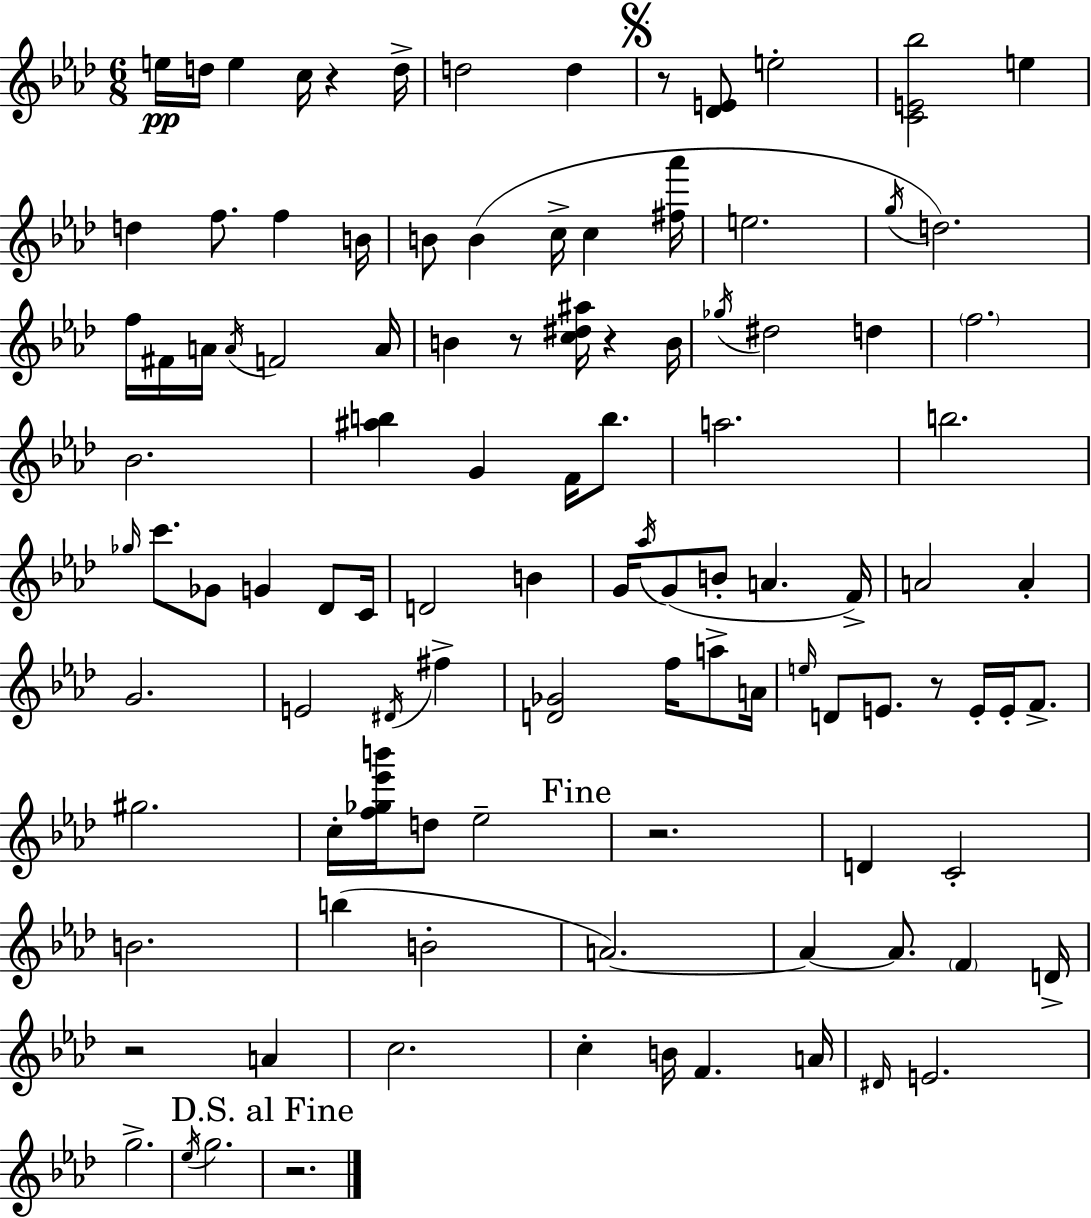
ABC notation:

X:1
T:
M:6/8
L:1/8
K:Fm
!pp!=e/2 =d/2 =e2 c/2 z2 !accent!=d/2 | =d4 =d2 !segno!| z [D=E] .=e4 | [C=Eb]4 =e2 |
=d2 f3/2 f2 =B/2 | =B (=B2 !accent!c/2 c2 [^fa']/2 | =e6 | {/g/2} =d6) |
f/2 ^F/2 =A/2 {/=A/2} =F4 =A/2 | =B2 z [c^d^a]/2 z2 =B/2 | {/_g/2} ^d4 =d2 | f6 |
B6 | [^a=b]2 G2 F/2 =b3/2 | =a6 | =b6 |
{_g/2} c'3/2 _G =G2 D C/2 | =D4 =B2 | G/2 {/a/2} (G .=B =A3 !accent!F/2) | =A4 .=A2 |
G6 | =E4 {/^D/2} !accent!^f2 | [=D_G]4 f/2 !accent!=a =A/2 | {=e/2} =D =E3/2 z .=E/2 .=E/2 !accent!F3/2 |
^g6 | .c/2 [f_ge'=b']/2 =d !tenuto!e4 "^Fine"| z6 | =D2 .C4 |
=B6 | (=b2 .=B4 | =A6-) | =A2- =A3/2 F2 !accent!=D/2 |
z4 =A2 | c6 | .c2 =B/2 F3 =A/2 | {^D/2} =E6 |
!accent!g6 | {/e/2} g6 | z6 "^D.S. al Fine"|]